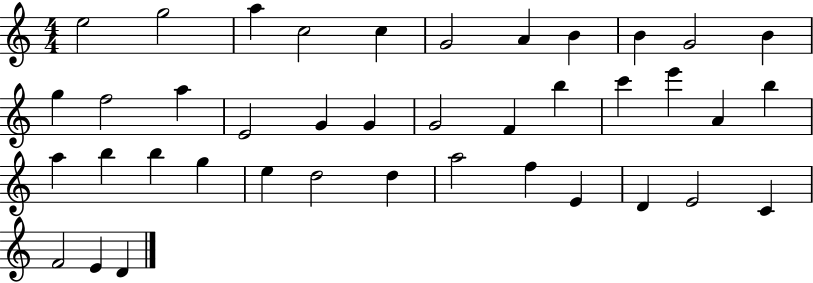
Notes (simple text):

E5/h G5/h A5/q C5/h C5/q G4/h A4/q B4/q B4/q G4/h B4/q G5/q F5/h A5/q E4/h G4/q G4/q G4/h F4/q B5/q C6/q E6/q A4/q B5/q A5/q B5/q B5/q G5/q E5/q D5/h D5/q A5/h F5/q E4/q D4/q E4/h C4/q F4/h E4/q D4/q